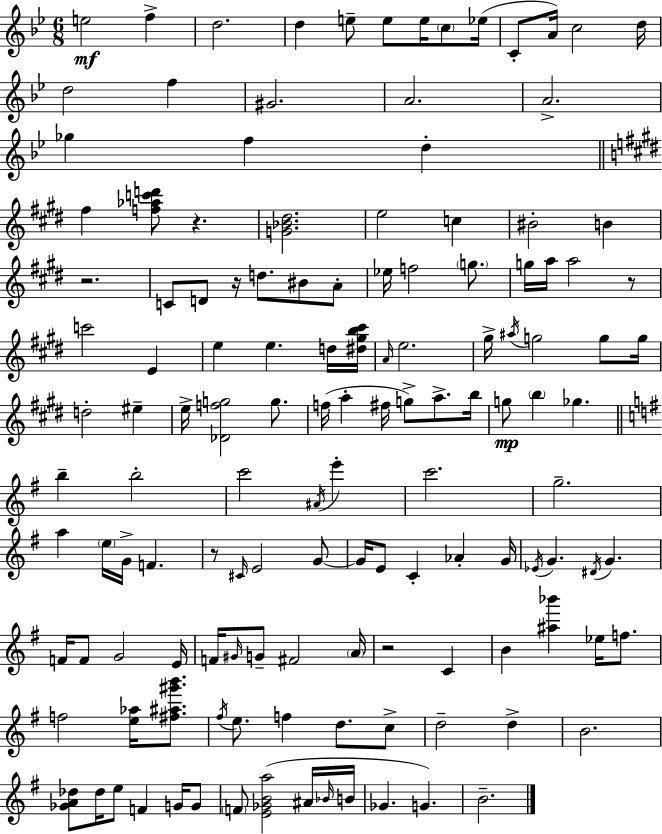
E5/h F5/q D5/h. D5/q E5/e E5/e E5/s C5/e Eb5/s C4/e A4/s C5/h D5/s D5/h F5/q G#4/h. A4/h. A4/h. Gb5/q F5/q D5/q F#5/q [F5,Ab5,C6,D6]/e R/q. [G4,Bb4,D#5]/h. E5/h C5/q B#4/h B4/q R/h. C4/e D4/e R/s D5/e. B#4/e A4/e Eb5/s F5/h G5/e. G5/s A5/s A5/h R/e C6/h E4/q E5/q E5/q. D5/s [D#5,G#5,B5,C#6]/s {A4/s} E5/h. G#5/s {A#5/s} G5/h G5/e G5/s D5/h E#5/q E5/s [Db4,F5,G5]/h G5/e. F5/s A5/q F#5/s G5/e A5/e. B5/s G5/e B5/q Gb5/q. B5/q B5/h C6/h {A#4/s} E6/q C6/h. G5/h. A5/q E5/s G4/s F4/q. R/e {C#4/s} E4/h G4/e G4/s E4/e C4/q Ab4/q G4/s {Eb4/s} G4/q. {D#4/s} G4/q. F4/s F4/e G4/h E4/s F4/s {G#4/s} G4/e F#4/h A4/s R/h C4/q B4/q [A#5,Bb6]/q Eb5/s F5/e. F5/h [E5,Ab5]/s [F#5,A#5,G#6,B6]/e. {F#5/s} E5/e. F5/q D5/e. C5/e D5/h D5/q B4/h. [Gb4,A4,Db5]/e Db5/s E5/e F4/q G4/s G4/e F4/e [E4,Gb4,B4,A5]/h A#4/s {Bb4/s} B4/s Gb4/q. G4/q. B4/h.